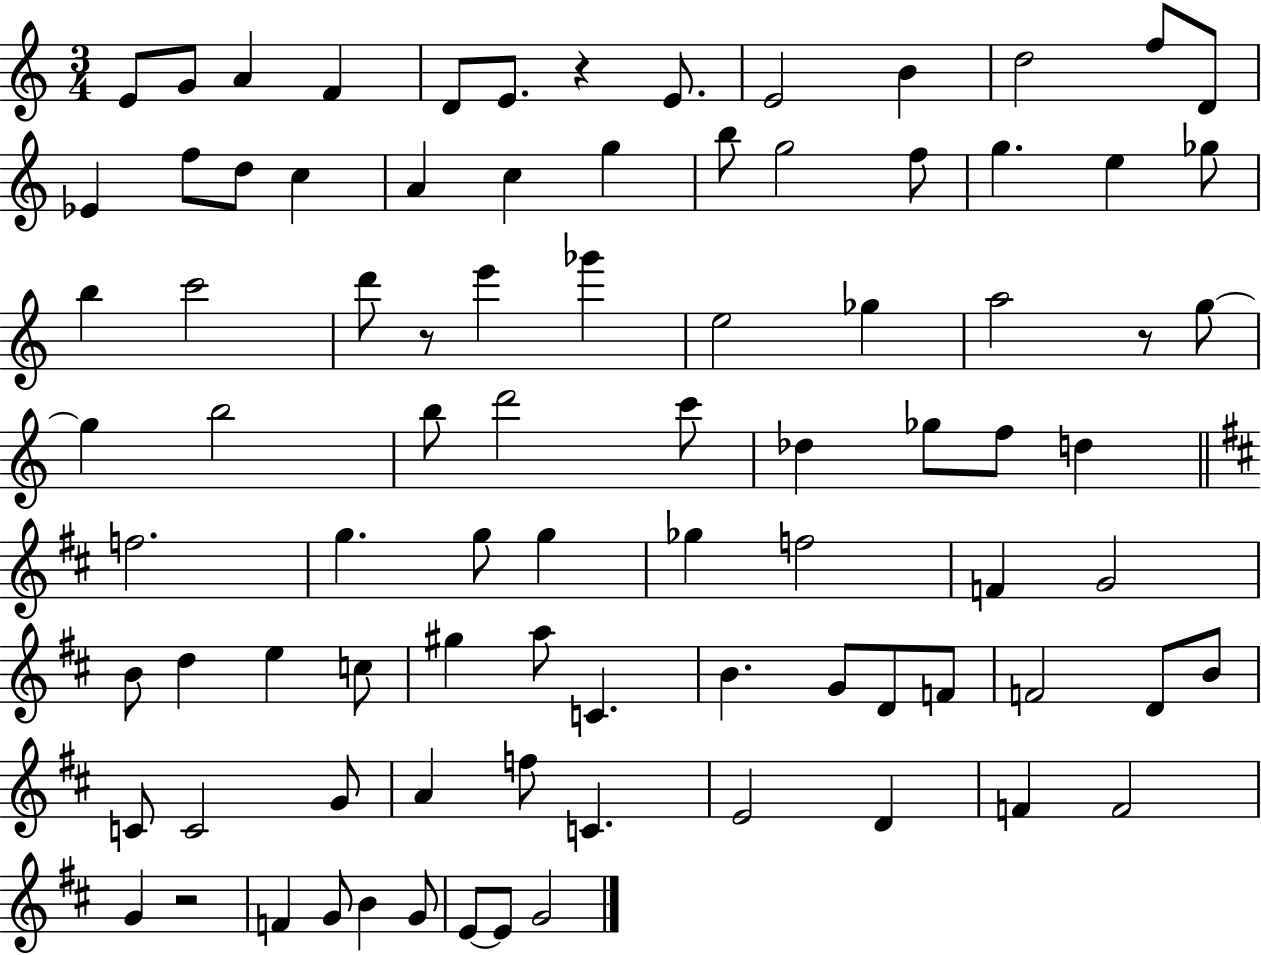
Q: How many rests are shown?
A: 4